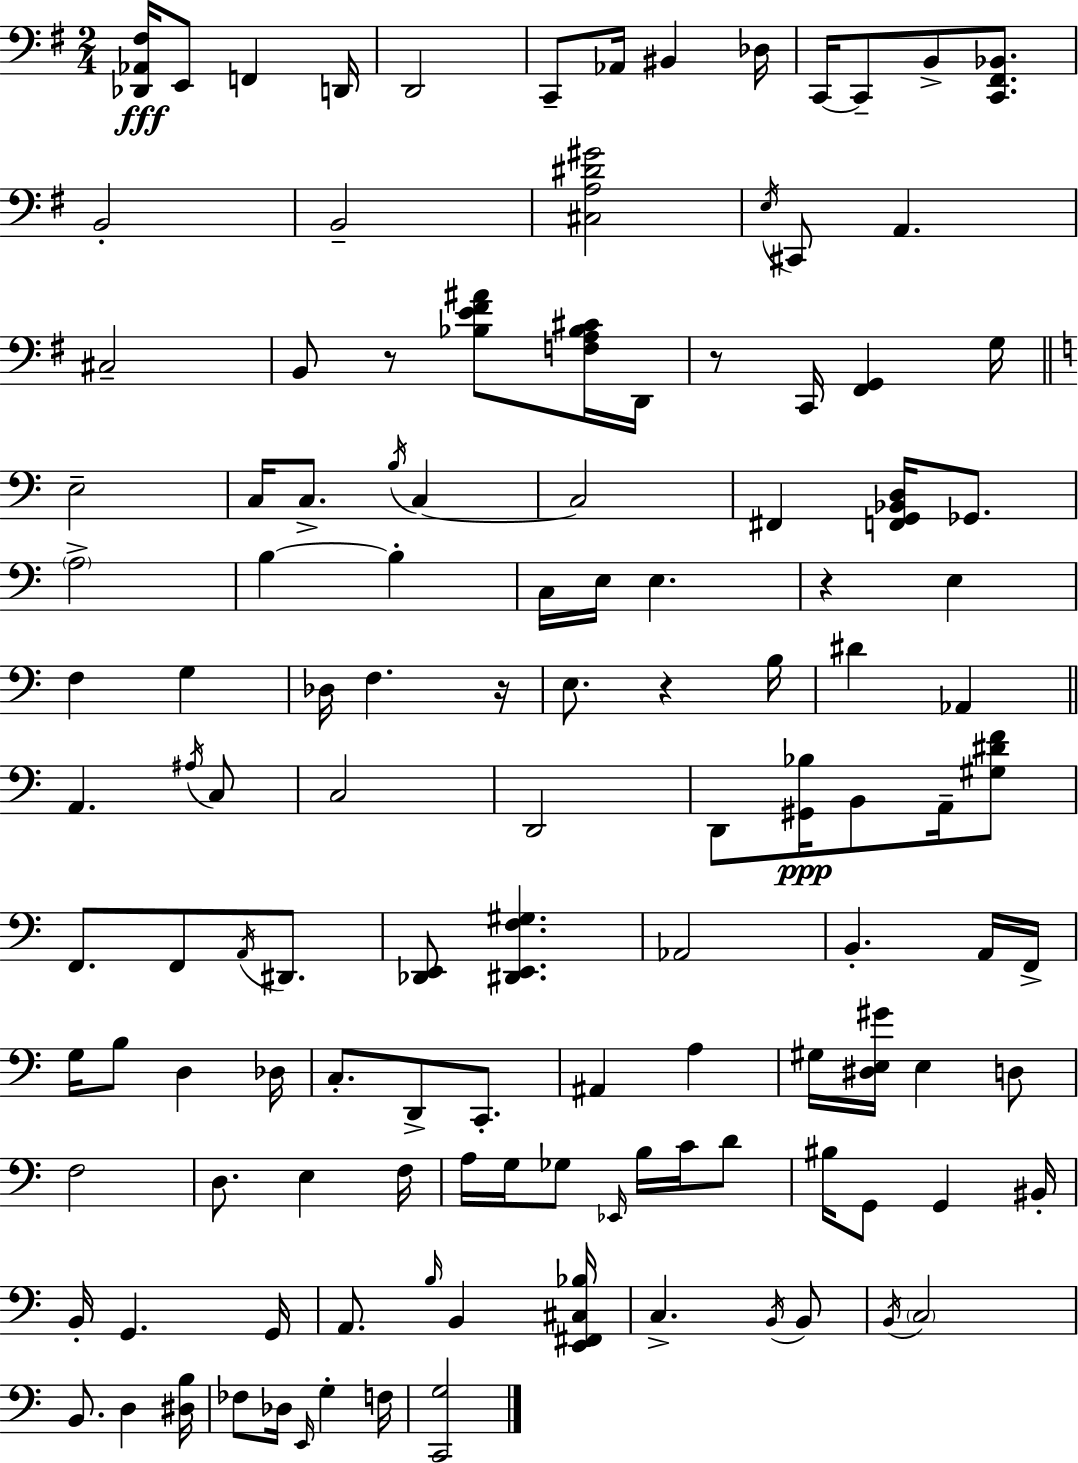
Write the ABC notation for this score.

X:1
T:
M:2/4
L:1/8
K:G clef=bass
!fff![_D,,_A,,F,]/2 E,, =F,,2 =D,,/2 | D,,4 | !tenuto!C,, _A,,/2 ^B,,2 _D,/2 | C,,/2- !tenuto!C,, !accent!B,, [C,,F,,_B,,]3/2 |
.B,,4 | !tenuto!B,,4 | [^C,A,^D^G]4 | {/E,/2} ^C,, A,,3 |
!tenuto!^C,4 | B,, z [_B,EF^A] [=F,=A,_B,^C]/2 D,,/2 | z C,,/2 [F,,G,,]2 G,/2 ||
K:Am clef=bass
!tenuto!E,4 | C,/2 !accent!C,3/2 {/B,/2} C,2- | C,4 | ^F,,2 [=F,,G,,_B,,D,]/2 _G,,3/2 |
!accent!A,4 | B,2- .B,2 | C,/2 E,/2 E,3 | z2 E,2 |
F,2 G,2 | _D,/2 F,3 z/2 | E,3/2 z2 B,/2 | ^D2 _A,,2 ||
K:Am clef=bass
A,,3 {/^A,/2} C, | C,4 | D,,4 | D,, !ppp![^G,,_B,]/2 =B,, !tenuto!A,,/2 [^G,^DF] |
F,,3/2 F,, {/A,,/2} ^D,,3/2 | [_D,,E,,] [^D,,E,,F,^G,]3 | _A,,4 | .B,,3 A,,/2 !accent!F,,/2 |
G,/2 B, D,2 _D,/2 | .C,3/2 !accent!D,, .C,,3/2 | ^A,,2 =A,2 | ^G,/2 [^D,E,^G]/2 E,2 =D, |
F,4 | D,3/2 E,2 F,/2 | A,/2 G,/2 _G, {_E,,/2} B,/2 C/2 D | ^B,/2 G,, G,,2 .^B,,/2 |
.B,,/2 G,,3 G,,/2 | A,,3/2 {B,/2} B,,2 [E,,^F,,^C,_B,]/2 | !accent!C,3 {/B,,/2} B,, | {/B,,/2} C,4 |
B,,3/2 D,2 [^D,B,]/2 | _F, _D,/2 {E,,/2} .G,2 =F,/2 | [C,,G,]4 |]